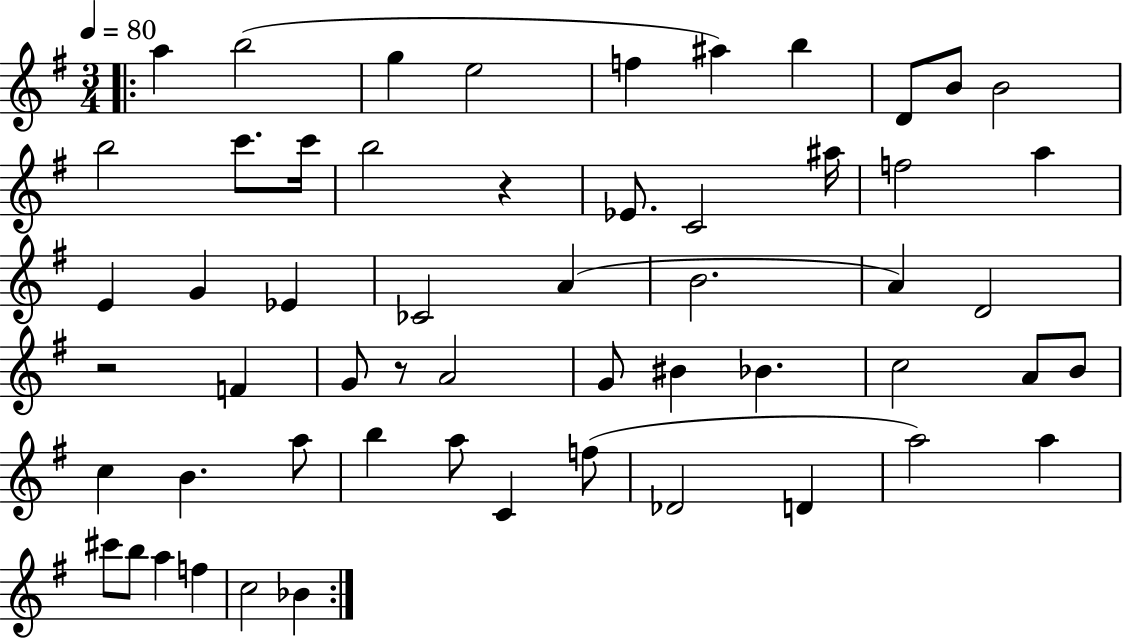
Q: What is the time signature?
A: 3/4